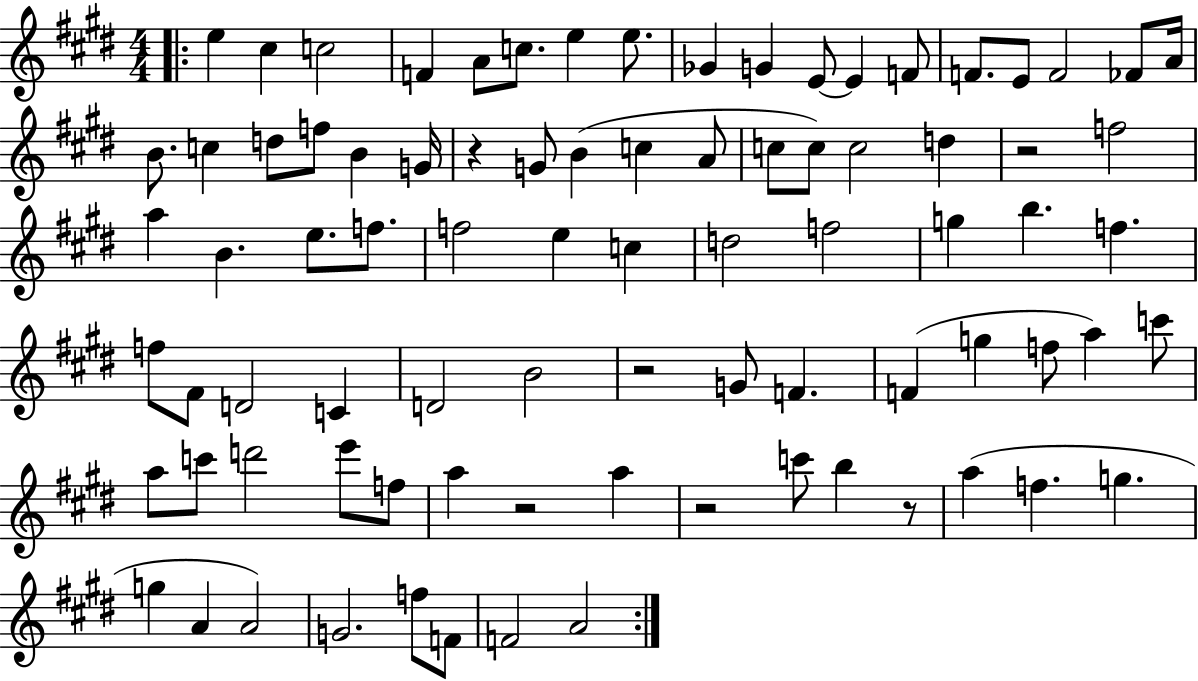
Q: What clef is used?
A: treble